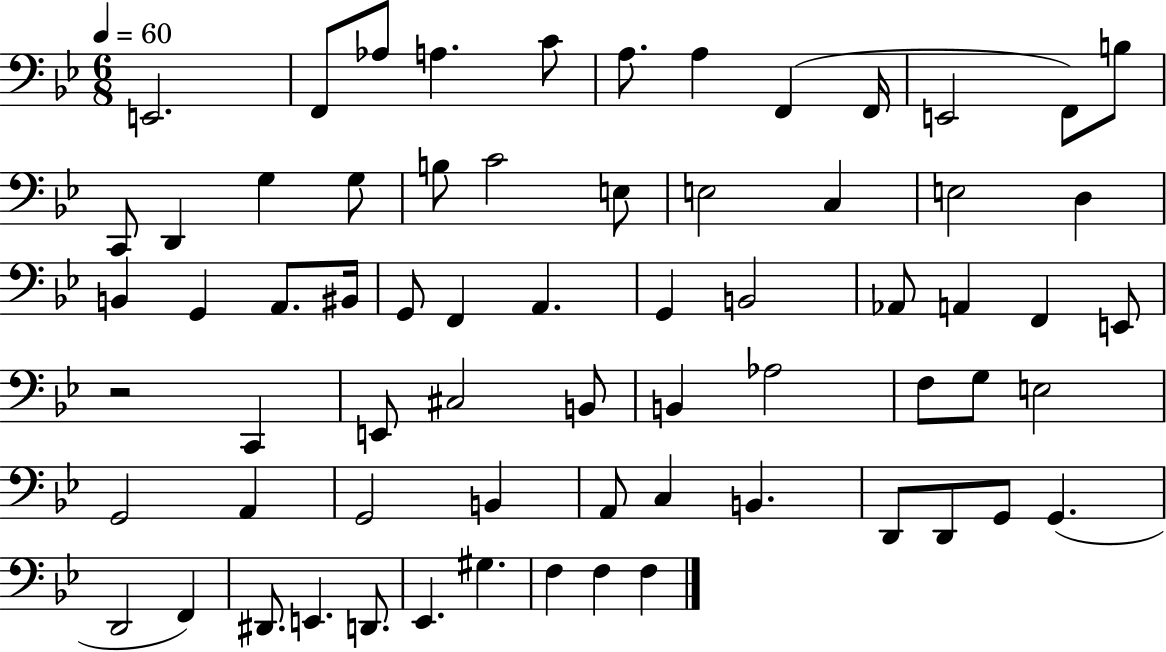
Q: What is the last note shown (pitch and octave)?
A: F3